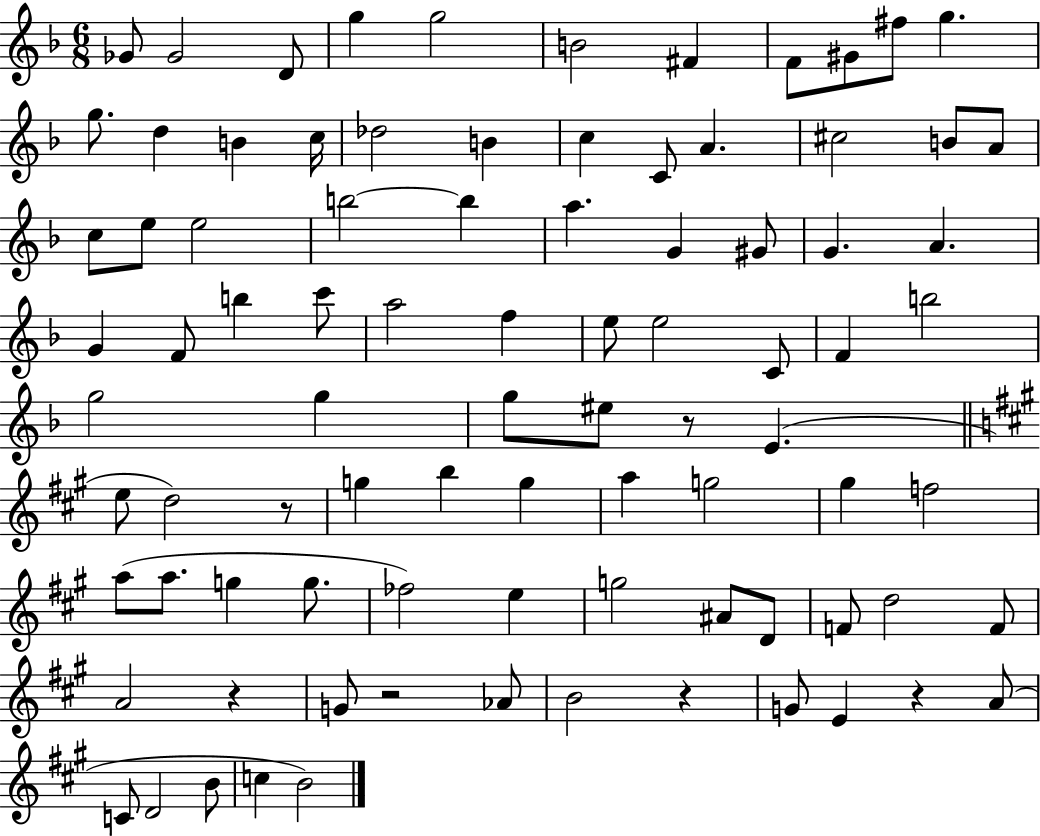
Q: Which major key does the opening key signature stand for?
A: F major